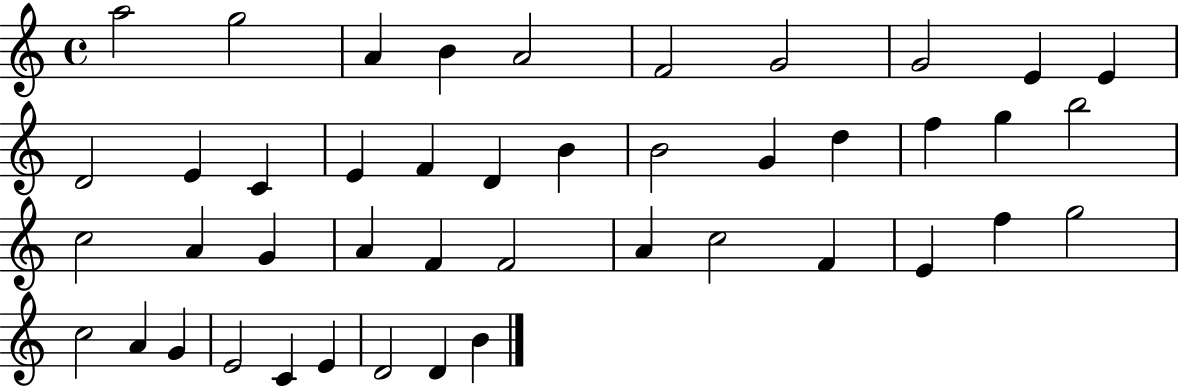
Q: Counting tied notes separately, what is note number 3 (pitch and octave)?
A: A4